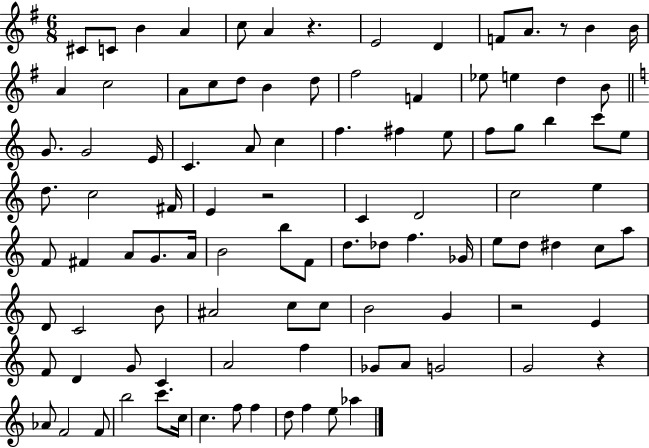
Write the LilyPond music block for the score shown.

{
  \clef treble
  \numericTimeSignature
  \time 6/8
  \key g \major
  cis'8 c'8 b'4 a'4 | c''8 a'4 r4. | e'2 d'4 | f'8 a'8. r8 b'4 b'16 | \break a'4 c''2 | a'8 c''8 d''8 b'4 d''8 | fis''2 f'4 | ees''8 e''4 d''4 b'8 | \break \bar "||" \break \key a \minor g'8. g'2 e'16 | c'4. a'8 c''4 | f''4. fis''4 e''8 | f''8 g''8 b''4 c'''8 e''8 | \break d''8. c''2 fis'16 | e'4 r2 | c'4 d'2 | c''2 e''4 | \break f'8 fis'4 a'8 g'8. a'16 | b'2 b''8 f'8 | d''8. des''8 f''4. ges'16 | e''8 d''8 dis''4 c''8 a''8 | \break d'8 c'2 b'8 | ais'2 c''8 c''8 | b'2 g'4 | r2 e'4 | \break f'8 d'4 g'8 c'4 | a'2 f''4 | ges'8 a'8 g'2 | g'2 r4 | \break aes'8 f'2 f'8 | b''2 c'''8. c''16 | c''4. f''8 f''4 | d''8 f''4 e''8 aes''4 | \break \bar "|."
}